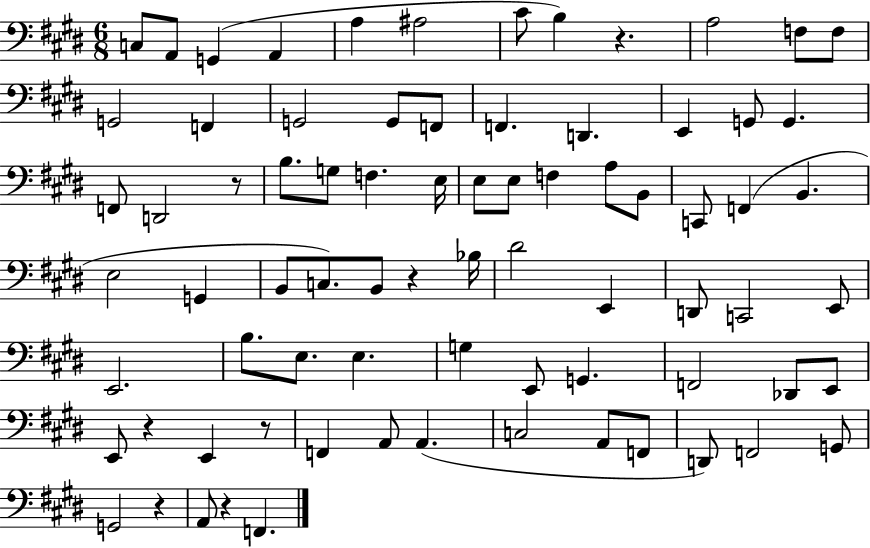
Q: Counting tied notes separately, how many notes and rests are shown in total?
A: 77